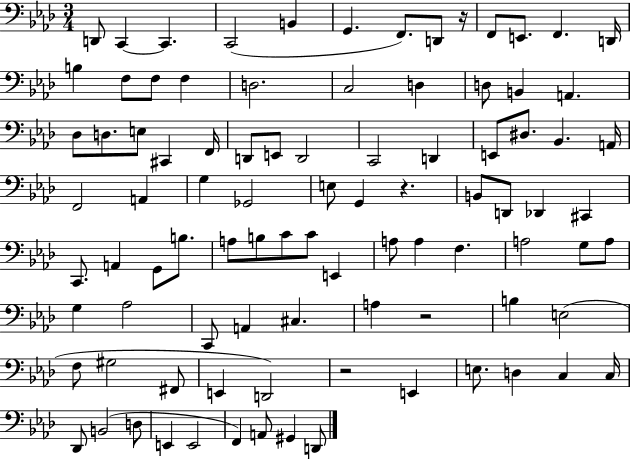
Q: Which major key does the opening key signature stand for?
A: Ab major